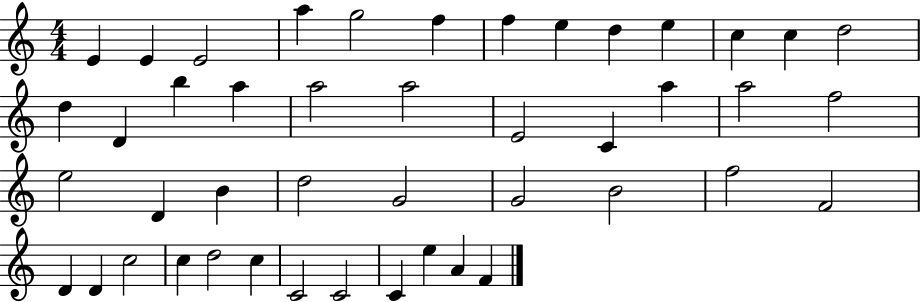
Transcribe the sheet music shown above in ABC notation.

X:1
T:
M:4/4
L:1/8
K:C
E2 E2 E4 | a2 g4 f2 | f2 e2 d2 e2 | c2 c2 d4 |
d2 D2 b2 a2 | a4 a4 | E4 C2 a2 | a4 f4 |
e4 D2 B2 | d4 G4 | G4 B4 | f4 F4 |
D2 D2 c4 | c2 d4 c2 | C4 C4 | C2 e2 A2 F2 |]